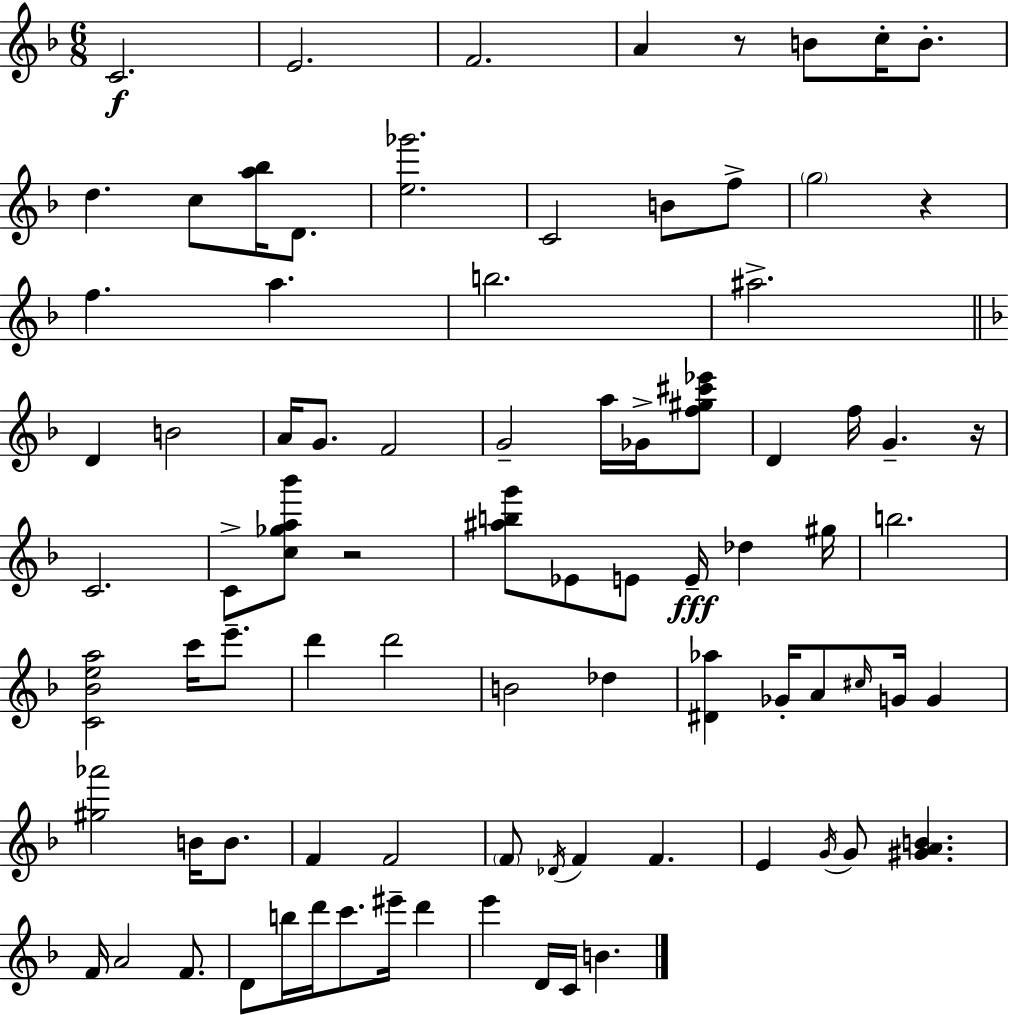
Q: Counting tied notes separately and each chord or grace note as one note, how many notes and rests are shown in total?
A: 85